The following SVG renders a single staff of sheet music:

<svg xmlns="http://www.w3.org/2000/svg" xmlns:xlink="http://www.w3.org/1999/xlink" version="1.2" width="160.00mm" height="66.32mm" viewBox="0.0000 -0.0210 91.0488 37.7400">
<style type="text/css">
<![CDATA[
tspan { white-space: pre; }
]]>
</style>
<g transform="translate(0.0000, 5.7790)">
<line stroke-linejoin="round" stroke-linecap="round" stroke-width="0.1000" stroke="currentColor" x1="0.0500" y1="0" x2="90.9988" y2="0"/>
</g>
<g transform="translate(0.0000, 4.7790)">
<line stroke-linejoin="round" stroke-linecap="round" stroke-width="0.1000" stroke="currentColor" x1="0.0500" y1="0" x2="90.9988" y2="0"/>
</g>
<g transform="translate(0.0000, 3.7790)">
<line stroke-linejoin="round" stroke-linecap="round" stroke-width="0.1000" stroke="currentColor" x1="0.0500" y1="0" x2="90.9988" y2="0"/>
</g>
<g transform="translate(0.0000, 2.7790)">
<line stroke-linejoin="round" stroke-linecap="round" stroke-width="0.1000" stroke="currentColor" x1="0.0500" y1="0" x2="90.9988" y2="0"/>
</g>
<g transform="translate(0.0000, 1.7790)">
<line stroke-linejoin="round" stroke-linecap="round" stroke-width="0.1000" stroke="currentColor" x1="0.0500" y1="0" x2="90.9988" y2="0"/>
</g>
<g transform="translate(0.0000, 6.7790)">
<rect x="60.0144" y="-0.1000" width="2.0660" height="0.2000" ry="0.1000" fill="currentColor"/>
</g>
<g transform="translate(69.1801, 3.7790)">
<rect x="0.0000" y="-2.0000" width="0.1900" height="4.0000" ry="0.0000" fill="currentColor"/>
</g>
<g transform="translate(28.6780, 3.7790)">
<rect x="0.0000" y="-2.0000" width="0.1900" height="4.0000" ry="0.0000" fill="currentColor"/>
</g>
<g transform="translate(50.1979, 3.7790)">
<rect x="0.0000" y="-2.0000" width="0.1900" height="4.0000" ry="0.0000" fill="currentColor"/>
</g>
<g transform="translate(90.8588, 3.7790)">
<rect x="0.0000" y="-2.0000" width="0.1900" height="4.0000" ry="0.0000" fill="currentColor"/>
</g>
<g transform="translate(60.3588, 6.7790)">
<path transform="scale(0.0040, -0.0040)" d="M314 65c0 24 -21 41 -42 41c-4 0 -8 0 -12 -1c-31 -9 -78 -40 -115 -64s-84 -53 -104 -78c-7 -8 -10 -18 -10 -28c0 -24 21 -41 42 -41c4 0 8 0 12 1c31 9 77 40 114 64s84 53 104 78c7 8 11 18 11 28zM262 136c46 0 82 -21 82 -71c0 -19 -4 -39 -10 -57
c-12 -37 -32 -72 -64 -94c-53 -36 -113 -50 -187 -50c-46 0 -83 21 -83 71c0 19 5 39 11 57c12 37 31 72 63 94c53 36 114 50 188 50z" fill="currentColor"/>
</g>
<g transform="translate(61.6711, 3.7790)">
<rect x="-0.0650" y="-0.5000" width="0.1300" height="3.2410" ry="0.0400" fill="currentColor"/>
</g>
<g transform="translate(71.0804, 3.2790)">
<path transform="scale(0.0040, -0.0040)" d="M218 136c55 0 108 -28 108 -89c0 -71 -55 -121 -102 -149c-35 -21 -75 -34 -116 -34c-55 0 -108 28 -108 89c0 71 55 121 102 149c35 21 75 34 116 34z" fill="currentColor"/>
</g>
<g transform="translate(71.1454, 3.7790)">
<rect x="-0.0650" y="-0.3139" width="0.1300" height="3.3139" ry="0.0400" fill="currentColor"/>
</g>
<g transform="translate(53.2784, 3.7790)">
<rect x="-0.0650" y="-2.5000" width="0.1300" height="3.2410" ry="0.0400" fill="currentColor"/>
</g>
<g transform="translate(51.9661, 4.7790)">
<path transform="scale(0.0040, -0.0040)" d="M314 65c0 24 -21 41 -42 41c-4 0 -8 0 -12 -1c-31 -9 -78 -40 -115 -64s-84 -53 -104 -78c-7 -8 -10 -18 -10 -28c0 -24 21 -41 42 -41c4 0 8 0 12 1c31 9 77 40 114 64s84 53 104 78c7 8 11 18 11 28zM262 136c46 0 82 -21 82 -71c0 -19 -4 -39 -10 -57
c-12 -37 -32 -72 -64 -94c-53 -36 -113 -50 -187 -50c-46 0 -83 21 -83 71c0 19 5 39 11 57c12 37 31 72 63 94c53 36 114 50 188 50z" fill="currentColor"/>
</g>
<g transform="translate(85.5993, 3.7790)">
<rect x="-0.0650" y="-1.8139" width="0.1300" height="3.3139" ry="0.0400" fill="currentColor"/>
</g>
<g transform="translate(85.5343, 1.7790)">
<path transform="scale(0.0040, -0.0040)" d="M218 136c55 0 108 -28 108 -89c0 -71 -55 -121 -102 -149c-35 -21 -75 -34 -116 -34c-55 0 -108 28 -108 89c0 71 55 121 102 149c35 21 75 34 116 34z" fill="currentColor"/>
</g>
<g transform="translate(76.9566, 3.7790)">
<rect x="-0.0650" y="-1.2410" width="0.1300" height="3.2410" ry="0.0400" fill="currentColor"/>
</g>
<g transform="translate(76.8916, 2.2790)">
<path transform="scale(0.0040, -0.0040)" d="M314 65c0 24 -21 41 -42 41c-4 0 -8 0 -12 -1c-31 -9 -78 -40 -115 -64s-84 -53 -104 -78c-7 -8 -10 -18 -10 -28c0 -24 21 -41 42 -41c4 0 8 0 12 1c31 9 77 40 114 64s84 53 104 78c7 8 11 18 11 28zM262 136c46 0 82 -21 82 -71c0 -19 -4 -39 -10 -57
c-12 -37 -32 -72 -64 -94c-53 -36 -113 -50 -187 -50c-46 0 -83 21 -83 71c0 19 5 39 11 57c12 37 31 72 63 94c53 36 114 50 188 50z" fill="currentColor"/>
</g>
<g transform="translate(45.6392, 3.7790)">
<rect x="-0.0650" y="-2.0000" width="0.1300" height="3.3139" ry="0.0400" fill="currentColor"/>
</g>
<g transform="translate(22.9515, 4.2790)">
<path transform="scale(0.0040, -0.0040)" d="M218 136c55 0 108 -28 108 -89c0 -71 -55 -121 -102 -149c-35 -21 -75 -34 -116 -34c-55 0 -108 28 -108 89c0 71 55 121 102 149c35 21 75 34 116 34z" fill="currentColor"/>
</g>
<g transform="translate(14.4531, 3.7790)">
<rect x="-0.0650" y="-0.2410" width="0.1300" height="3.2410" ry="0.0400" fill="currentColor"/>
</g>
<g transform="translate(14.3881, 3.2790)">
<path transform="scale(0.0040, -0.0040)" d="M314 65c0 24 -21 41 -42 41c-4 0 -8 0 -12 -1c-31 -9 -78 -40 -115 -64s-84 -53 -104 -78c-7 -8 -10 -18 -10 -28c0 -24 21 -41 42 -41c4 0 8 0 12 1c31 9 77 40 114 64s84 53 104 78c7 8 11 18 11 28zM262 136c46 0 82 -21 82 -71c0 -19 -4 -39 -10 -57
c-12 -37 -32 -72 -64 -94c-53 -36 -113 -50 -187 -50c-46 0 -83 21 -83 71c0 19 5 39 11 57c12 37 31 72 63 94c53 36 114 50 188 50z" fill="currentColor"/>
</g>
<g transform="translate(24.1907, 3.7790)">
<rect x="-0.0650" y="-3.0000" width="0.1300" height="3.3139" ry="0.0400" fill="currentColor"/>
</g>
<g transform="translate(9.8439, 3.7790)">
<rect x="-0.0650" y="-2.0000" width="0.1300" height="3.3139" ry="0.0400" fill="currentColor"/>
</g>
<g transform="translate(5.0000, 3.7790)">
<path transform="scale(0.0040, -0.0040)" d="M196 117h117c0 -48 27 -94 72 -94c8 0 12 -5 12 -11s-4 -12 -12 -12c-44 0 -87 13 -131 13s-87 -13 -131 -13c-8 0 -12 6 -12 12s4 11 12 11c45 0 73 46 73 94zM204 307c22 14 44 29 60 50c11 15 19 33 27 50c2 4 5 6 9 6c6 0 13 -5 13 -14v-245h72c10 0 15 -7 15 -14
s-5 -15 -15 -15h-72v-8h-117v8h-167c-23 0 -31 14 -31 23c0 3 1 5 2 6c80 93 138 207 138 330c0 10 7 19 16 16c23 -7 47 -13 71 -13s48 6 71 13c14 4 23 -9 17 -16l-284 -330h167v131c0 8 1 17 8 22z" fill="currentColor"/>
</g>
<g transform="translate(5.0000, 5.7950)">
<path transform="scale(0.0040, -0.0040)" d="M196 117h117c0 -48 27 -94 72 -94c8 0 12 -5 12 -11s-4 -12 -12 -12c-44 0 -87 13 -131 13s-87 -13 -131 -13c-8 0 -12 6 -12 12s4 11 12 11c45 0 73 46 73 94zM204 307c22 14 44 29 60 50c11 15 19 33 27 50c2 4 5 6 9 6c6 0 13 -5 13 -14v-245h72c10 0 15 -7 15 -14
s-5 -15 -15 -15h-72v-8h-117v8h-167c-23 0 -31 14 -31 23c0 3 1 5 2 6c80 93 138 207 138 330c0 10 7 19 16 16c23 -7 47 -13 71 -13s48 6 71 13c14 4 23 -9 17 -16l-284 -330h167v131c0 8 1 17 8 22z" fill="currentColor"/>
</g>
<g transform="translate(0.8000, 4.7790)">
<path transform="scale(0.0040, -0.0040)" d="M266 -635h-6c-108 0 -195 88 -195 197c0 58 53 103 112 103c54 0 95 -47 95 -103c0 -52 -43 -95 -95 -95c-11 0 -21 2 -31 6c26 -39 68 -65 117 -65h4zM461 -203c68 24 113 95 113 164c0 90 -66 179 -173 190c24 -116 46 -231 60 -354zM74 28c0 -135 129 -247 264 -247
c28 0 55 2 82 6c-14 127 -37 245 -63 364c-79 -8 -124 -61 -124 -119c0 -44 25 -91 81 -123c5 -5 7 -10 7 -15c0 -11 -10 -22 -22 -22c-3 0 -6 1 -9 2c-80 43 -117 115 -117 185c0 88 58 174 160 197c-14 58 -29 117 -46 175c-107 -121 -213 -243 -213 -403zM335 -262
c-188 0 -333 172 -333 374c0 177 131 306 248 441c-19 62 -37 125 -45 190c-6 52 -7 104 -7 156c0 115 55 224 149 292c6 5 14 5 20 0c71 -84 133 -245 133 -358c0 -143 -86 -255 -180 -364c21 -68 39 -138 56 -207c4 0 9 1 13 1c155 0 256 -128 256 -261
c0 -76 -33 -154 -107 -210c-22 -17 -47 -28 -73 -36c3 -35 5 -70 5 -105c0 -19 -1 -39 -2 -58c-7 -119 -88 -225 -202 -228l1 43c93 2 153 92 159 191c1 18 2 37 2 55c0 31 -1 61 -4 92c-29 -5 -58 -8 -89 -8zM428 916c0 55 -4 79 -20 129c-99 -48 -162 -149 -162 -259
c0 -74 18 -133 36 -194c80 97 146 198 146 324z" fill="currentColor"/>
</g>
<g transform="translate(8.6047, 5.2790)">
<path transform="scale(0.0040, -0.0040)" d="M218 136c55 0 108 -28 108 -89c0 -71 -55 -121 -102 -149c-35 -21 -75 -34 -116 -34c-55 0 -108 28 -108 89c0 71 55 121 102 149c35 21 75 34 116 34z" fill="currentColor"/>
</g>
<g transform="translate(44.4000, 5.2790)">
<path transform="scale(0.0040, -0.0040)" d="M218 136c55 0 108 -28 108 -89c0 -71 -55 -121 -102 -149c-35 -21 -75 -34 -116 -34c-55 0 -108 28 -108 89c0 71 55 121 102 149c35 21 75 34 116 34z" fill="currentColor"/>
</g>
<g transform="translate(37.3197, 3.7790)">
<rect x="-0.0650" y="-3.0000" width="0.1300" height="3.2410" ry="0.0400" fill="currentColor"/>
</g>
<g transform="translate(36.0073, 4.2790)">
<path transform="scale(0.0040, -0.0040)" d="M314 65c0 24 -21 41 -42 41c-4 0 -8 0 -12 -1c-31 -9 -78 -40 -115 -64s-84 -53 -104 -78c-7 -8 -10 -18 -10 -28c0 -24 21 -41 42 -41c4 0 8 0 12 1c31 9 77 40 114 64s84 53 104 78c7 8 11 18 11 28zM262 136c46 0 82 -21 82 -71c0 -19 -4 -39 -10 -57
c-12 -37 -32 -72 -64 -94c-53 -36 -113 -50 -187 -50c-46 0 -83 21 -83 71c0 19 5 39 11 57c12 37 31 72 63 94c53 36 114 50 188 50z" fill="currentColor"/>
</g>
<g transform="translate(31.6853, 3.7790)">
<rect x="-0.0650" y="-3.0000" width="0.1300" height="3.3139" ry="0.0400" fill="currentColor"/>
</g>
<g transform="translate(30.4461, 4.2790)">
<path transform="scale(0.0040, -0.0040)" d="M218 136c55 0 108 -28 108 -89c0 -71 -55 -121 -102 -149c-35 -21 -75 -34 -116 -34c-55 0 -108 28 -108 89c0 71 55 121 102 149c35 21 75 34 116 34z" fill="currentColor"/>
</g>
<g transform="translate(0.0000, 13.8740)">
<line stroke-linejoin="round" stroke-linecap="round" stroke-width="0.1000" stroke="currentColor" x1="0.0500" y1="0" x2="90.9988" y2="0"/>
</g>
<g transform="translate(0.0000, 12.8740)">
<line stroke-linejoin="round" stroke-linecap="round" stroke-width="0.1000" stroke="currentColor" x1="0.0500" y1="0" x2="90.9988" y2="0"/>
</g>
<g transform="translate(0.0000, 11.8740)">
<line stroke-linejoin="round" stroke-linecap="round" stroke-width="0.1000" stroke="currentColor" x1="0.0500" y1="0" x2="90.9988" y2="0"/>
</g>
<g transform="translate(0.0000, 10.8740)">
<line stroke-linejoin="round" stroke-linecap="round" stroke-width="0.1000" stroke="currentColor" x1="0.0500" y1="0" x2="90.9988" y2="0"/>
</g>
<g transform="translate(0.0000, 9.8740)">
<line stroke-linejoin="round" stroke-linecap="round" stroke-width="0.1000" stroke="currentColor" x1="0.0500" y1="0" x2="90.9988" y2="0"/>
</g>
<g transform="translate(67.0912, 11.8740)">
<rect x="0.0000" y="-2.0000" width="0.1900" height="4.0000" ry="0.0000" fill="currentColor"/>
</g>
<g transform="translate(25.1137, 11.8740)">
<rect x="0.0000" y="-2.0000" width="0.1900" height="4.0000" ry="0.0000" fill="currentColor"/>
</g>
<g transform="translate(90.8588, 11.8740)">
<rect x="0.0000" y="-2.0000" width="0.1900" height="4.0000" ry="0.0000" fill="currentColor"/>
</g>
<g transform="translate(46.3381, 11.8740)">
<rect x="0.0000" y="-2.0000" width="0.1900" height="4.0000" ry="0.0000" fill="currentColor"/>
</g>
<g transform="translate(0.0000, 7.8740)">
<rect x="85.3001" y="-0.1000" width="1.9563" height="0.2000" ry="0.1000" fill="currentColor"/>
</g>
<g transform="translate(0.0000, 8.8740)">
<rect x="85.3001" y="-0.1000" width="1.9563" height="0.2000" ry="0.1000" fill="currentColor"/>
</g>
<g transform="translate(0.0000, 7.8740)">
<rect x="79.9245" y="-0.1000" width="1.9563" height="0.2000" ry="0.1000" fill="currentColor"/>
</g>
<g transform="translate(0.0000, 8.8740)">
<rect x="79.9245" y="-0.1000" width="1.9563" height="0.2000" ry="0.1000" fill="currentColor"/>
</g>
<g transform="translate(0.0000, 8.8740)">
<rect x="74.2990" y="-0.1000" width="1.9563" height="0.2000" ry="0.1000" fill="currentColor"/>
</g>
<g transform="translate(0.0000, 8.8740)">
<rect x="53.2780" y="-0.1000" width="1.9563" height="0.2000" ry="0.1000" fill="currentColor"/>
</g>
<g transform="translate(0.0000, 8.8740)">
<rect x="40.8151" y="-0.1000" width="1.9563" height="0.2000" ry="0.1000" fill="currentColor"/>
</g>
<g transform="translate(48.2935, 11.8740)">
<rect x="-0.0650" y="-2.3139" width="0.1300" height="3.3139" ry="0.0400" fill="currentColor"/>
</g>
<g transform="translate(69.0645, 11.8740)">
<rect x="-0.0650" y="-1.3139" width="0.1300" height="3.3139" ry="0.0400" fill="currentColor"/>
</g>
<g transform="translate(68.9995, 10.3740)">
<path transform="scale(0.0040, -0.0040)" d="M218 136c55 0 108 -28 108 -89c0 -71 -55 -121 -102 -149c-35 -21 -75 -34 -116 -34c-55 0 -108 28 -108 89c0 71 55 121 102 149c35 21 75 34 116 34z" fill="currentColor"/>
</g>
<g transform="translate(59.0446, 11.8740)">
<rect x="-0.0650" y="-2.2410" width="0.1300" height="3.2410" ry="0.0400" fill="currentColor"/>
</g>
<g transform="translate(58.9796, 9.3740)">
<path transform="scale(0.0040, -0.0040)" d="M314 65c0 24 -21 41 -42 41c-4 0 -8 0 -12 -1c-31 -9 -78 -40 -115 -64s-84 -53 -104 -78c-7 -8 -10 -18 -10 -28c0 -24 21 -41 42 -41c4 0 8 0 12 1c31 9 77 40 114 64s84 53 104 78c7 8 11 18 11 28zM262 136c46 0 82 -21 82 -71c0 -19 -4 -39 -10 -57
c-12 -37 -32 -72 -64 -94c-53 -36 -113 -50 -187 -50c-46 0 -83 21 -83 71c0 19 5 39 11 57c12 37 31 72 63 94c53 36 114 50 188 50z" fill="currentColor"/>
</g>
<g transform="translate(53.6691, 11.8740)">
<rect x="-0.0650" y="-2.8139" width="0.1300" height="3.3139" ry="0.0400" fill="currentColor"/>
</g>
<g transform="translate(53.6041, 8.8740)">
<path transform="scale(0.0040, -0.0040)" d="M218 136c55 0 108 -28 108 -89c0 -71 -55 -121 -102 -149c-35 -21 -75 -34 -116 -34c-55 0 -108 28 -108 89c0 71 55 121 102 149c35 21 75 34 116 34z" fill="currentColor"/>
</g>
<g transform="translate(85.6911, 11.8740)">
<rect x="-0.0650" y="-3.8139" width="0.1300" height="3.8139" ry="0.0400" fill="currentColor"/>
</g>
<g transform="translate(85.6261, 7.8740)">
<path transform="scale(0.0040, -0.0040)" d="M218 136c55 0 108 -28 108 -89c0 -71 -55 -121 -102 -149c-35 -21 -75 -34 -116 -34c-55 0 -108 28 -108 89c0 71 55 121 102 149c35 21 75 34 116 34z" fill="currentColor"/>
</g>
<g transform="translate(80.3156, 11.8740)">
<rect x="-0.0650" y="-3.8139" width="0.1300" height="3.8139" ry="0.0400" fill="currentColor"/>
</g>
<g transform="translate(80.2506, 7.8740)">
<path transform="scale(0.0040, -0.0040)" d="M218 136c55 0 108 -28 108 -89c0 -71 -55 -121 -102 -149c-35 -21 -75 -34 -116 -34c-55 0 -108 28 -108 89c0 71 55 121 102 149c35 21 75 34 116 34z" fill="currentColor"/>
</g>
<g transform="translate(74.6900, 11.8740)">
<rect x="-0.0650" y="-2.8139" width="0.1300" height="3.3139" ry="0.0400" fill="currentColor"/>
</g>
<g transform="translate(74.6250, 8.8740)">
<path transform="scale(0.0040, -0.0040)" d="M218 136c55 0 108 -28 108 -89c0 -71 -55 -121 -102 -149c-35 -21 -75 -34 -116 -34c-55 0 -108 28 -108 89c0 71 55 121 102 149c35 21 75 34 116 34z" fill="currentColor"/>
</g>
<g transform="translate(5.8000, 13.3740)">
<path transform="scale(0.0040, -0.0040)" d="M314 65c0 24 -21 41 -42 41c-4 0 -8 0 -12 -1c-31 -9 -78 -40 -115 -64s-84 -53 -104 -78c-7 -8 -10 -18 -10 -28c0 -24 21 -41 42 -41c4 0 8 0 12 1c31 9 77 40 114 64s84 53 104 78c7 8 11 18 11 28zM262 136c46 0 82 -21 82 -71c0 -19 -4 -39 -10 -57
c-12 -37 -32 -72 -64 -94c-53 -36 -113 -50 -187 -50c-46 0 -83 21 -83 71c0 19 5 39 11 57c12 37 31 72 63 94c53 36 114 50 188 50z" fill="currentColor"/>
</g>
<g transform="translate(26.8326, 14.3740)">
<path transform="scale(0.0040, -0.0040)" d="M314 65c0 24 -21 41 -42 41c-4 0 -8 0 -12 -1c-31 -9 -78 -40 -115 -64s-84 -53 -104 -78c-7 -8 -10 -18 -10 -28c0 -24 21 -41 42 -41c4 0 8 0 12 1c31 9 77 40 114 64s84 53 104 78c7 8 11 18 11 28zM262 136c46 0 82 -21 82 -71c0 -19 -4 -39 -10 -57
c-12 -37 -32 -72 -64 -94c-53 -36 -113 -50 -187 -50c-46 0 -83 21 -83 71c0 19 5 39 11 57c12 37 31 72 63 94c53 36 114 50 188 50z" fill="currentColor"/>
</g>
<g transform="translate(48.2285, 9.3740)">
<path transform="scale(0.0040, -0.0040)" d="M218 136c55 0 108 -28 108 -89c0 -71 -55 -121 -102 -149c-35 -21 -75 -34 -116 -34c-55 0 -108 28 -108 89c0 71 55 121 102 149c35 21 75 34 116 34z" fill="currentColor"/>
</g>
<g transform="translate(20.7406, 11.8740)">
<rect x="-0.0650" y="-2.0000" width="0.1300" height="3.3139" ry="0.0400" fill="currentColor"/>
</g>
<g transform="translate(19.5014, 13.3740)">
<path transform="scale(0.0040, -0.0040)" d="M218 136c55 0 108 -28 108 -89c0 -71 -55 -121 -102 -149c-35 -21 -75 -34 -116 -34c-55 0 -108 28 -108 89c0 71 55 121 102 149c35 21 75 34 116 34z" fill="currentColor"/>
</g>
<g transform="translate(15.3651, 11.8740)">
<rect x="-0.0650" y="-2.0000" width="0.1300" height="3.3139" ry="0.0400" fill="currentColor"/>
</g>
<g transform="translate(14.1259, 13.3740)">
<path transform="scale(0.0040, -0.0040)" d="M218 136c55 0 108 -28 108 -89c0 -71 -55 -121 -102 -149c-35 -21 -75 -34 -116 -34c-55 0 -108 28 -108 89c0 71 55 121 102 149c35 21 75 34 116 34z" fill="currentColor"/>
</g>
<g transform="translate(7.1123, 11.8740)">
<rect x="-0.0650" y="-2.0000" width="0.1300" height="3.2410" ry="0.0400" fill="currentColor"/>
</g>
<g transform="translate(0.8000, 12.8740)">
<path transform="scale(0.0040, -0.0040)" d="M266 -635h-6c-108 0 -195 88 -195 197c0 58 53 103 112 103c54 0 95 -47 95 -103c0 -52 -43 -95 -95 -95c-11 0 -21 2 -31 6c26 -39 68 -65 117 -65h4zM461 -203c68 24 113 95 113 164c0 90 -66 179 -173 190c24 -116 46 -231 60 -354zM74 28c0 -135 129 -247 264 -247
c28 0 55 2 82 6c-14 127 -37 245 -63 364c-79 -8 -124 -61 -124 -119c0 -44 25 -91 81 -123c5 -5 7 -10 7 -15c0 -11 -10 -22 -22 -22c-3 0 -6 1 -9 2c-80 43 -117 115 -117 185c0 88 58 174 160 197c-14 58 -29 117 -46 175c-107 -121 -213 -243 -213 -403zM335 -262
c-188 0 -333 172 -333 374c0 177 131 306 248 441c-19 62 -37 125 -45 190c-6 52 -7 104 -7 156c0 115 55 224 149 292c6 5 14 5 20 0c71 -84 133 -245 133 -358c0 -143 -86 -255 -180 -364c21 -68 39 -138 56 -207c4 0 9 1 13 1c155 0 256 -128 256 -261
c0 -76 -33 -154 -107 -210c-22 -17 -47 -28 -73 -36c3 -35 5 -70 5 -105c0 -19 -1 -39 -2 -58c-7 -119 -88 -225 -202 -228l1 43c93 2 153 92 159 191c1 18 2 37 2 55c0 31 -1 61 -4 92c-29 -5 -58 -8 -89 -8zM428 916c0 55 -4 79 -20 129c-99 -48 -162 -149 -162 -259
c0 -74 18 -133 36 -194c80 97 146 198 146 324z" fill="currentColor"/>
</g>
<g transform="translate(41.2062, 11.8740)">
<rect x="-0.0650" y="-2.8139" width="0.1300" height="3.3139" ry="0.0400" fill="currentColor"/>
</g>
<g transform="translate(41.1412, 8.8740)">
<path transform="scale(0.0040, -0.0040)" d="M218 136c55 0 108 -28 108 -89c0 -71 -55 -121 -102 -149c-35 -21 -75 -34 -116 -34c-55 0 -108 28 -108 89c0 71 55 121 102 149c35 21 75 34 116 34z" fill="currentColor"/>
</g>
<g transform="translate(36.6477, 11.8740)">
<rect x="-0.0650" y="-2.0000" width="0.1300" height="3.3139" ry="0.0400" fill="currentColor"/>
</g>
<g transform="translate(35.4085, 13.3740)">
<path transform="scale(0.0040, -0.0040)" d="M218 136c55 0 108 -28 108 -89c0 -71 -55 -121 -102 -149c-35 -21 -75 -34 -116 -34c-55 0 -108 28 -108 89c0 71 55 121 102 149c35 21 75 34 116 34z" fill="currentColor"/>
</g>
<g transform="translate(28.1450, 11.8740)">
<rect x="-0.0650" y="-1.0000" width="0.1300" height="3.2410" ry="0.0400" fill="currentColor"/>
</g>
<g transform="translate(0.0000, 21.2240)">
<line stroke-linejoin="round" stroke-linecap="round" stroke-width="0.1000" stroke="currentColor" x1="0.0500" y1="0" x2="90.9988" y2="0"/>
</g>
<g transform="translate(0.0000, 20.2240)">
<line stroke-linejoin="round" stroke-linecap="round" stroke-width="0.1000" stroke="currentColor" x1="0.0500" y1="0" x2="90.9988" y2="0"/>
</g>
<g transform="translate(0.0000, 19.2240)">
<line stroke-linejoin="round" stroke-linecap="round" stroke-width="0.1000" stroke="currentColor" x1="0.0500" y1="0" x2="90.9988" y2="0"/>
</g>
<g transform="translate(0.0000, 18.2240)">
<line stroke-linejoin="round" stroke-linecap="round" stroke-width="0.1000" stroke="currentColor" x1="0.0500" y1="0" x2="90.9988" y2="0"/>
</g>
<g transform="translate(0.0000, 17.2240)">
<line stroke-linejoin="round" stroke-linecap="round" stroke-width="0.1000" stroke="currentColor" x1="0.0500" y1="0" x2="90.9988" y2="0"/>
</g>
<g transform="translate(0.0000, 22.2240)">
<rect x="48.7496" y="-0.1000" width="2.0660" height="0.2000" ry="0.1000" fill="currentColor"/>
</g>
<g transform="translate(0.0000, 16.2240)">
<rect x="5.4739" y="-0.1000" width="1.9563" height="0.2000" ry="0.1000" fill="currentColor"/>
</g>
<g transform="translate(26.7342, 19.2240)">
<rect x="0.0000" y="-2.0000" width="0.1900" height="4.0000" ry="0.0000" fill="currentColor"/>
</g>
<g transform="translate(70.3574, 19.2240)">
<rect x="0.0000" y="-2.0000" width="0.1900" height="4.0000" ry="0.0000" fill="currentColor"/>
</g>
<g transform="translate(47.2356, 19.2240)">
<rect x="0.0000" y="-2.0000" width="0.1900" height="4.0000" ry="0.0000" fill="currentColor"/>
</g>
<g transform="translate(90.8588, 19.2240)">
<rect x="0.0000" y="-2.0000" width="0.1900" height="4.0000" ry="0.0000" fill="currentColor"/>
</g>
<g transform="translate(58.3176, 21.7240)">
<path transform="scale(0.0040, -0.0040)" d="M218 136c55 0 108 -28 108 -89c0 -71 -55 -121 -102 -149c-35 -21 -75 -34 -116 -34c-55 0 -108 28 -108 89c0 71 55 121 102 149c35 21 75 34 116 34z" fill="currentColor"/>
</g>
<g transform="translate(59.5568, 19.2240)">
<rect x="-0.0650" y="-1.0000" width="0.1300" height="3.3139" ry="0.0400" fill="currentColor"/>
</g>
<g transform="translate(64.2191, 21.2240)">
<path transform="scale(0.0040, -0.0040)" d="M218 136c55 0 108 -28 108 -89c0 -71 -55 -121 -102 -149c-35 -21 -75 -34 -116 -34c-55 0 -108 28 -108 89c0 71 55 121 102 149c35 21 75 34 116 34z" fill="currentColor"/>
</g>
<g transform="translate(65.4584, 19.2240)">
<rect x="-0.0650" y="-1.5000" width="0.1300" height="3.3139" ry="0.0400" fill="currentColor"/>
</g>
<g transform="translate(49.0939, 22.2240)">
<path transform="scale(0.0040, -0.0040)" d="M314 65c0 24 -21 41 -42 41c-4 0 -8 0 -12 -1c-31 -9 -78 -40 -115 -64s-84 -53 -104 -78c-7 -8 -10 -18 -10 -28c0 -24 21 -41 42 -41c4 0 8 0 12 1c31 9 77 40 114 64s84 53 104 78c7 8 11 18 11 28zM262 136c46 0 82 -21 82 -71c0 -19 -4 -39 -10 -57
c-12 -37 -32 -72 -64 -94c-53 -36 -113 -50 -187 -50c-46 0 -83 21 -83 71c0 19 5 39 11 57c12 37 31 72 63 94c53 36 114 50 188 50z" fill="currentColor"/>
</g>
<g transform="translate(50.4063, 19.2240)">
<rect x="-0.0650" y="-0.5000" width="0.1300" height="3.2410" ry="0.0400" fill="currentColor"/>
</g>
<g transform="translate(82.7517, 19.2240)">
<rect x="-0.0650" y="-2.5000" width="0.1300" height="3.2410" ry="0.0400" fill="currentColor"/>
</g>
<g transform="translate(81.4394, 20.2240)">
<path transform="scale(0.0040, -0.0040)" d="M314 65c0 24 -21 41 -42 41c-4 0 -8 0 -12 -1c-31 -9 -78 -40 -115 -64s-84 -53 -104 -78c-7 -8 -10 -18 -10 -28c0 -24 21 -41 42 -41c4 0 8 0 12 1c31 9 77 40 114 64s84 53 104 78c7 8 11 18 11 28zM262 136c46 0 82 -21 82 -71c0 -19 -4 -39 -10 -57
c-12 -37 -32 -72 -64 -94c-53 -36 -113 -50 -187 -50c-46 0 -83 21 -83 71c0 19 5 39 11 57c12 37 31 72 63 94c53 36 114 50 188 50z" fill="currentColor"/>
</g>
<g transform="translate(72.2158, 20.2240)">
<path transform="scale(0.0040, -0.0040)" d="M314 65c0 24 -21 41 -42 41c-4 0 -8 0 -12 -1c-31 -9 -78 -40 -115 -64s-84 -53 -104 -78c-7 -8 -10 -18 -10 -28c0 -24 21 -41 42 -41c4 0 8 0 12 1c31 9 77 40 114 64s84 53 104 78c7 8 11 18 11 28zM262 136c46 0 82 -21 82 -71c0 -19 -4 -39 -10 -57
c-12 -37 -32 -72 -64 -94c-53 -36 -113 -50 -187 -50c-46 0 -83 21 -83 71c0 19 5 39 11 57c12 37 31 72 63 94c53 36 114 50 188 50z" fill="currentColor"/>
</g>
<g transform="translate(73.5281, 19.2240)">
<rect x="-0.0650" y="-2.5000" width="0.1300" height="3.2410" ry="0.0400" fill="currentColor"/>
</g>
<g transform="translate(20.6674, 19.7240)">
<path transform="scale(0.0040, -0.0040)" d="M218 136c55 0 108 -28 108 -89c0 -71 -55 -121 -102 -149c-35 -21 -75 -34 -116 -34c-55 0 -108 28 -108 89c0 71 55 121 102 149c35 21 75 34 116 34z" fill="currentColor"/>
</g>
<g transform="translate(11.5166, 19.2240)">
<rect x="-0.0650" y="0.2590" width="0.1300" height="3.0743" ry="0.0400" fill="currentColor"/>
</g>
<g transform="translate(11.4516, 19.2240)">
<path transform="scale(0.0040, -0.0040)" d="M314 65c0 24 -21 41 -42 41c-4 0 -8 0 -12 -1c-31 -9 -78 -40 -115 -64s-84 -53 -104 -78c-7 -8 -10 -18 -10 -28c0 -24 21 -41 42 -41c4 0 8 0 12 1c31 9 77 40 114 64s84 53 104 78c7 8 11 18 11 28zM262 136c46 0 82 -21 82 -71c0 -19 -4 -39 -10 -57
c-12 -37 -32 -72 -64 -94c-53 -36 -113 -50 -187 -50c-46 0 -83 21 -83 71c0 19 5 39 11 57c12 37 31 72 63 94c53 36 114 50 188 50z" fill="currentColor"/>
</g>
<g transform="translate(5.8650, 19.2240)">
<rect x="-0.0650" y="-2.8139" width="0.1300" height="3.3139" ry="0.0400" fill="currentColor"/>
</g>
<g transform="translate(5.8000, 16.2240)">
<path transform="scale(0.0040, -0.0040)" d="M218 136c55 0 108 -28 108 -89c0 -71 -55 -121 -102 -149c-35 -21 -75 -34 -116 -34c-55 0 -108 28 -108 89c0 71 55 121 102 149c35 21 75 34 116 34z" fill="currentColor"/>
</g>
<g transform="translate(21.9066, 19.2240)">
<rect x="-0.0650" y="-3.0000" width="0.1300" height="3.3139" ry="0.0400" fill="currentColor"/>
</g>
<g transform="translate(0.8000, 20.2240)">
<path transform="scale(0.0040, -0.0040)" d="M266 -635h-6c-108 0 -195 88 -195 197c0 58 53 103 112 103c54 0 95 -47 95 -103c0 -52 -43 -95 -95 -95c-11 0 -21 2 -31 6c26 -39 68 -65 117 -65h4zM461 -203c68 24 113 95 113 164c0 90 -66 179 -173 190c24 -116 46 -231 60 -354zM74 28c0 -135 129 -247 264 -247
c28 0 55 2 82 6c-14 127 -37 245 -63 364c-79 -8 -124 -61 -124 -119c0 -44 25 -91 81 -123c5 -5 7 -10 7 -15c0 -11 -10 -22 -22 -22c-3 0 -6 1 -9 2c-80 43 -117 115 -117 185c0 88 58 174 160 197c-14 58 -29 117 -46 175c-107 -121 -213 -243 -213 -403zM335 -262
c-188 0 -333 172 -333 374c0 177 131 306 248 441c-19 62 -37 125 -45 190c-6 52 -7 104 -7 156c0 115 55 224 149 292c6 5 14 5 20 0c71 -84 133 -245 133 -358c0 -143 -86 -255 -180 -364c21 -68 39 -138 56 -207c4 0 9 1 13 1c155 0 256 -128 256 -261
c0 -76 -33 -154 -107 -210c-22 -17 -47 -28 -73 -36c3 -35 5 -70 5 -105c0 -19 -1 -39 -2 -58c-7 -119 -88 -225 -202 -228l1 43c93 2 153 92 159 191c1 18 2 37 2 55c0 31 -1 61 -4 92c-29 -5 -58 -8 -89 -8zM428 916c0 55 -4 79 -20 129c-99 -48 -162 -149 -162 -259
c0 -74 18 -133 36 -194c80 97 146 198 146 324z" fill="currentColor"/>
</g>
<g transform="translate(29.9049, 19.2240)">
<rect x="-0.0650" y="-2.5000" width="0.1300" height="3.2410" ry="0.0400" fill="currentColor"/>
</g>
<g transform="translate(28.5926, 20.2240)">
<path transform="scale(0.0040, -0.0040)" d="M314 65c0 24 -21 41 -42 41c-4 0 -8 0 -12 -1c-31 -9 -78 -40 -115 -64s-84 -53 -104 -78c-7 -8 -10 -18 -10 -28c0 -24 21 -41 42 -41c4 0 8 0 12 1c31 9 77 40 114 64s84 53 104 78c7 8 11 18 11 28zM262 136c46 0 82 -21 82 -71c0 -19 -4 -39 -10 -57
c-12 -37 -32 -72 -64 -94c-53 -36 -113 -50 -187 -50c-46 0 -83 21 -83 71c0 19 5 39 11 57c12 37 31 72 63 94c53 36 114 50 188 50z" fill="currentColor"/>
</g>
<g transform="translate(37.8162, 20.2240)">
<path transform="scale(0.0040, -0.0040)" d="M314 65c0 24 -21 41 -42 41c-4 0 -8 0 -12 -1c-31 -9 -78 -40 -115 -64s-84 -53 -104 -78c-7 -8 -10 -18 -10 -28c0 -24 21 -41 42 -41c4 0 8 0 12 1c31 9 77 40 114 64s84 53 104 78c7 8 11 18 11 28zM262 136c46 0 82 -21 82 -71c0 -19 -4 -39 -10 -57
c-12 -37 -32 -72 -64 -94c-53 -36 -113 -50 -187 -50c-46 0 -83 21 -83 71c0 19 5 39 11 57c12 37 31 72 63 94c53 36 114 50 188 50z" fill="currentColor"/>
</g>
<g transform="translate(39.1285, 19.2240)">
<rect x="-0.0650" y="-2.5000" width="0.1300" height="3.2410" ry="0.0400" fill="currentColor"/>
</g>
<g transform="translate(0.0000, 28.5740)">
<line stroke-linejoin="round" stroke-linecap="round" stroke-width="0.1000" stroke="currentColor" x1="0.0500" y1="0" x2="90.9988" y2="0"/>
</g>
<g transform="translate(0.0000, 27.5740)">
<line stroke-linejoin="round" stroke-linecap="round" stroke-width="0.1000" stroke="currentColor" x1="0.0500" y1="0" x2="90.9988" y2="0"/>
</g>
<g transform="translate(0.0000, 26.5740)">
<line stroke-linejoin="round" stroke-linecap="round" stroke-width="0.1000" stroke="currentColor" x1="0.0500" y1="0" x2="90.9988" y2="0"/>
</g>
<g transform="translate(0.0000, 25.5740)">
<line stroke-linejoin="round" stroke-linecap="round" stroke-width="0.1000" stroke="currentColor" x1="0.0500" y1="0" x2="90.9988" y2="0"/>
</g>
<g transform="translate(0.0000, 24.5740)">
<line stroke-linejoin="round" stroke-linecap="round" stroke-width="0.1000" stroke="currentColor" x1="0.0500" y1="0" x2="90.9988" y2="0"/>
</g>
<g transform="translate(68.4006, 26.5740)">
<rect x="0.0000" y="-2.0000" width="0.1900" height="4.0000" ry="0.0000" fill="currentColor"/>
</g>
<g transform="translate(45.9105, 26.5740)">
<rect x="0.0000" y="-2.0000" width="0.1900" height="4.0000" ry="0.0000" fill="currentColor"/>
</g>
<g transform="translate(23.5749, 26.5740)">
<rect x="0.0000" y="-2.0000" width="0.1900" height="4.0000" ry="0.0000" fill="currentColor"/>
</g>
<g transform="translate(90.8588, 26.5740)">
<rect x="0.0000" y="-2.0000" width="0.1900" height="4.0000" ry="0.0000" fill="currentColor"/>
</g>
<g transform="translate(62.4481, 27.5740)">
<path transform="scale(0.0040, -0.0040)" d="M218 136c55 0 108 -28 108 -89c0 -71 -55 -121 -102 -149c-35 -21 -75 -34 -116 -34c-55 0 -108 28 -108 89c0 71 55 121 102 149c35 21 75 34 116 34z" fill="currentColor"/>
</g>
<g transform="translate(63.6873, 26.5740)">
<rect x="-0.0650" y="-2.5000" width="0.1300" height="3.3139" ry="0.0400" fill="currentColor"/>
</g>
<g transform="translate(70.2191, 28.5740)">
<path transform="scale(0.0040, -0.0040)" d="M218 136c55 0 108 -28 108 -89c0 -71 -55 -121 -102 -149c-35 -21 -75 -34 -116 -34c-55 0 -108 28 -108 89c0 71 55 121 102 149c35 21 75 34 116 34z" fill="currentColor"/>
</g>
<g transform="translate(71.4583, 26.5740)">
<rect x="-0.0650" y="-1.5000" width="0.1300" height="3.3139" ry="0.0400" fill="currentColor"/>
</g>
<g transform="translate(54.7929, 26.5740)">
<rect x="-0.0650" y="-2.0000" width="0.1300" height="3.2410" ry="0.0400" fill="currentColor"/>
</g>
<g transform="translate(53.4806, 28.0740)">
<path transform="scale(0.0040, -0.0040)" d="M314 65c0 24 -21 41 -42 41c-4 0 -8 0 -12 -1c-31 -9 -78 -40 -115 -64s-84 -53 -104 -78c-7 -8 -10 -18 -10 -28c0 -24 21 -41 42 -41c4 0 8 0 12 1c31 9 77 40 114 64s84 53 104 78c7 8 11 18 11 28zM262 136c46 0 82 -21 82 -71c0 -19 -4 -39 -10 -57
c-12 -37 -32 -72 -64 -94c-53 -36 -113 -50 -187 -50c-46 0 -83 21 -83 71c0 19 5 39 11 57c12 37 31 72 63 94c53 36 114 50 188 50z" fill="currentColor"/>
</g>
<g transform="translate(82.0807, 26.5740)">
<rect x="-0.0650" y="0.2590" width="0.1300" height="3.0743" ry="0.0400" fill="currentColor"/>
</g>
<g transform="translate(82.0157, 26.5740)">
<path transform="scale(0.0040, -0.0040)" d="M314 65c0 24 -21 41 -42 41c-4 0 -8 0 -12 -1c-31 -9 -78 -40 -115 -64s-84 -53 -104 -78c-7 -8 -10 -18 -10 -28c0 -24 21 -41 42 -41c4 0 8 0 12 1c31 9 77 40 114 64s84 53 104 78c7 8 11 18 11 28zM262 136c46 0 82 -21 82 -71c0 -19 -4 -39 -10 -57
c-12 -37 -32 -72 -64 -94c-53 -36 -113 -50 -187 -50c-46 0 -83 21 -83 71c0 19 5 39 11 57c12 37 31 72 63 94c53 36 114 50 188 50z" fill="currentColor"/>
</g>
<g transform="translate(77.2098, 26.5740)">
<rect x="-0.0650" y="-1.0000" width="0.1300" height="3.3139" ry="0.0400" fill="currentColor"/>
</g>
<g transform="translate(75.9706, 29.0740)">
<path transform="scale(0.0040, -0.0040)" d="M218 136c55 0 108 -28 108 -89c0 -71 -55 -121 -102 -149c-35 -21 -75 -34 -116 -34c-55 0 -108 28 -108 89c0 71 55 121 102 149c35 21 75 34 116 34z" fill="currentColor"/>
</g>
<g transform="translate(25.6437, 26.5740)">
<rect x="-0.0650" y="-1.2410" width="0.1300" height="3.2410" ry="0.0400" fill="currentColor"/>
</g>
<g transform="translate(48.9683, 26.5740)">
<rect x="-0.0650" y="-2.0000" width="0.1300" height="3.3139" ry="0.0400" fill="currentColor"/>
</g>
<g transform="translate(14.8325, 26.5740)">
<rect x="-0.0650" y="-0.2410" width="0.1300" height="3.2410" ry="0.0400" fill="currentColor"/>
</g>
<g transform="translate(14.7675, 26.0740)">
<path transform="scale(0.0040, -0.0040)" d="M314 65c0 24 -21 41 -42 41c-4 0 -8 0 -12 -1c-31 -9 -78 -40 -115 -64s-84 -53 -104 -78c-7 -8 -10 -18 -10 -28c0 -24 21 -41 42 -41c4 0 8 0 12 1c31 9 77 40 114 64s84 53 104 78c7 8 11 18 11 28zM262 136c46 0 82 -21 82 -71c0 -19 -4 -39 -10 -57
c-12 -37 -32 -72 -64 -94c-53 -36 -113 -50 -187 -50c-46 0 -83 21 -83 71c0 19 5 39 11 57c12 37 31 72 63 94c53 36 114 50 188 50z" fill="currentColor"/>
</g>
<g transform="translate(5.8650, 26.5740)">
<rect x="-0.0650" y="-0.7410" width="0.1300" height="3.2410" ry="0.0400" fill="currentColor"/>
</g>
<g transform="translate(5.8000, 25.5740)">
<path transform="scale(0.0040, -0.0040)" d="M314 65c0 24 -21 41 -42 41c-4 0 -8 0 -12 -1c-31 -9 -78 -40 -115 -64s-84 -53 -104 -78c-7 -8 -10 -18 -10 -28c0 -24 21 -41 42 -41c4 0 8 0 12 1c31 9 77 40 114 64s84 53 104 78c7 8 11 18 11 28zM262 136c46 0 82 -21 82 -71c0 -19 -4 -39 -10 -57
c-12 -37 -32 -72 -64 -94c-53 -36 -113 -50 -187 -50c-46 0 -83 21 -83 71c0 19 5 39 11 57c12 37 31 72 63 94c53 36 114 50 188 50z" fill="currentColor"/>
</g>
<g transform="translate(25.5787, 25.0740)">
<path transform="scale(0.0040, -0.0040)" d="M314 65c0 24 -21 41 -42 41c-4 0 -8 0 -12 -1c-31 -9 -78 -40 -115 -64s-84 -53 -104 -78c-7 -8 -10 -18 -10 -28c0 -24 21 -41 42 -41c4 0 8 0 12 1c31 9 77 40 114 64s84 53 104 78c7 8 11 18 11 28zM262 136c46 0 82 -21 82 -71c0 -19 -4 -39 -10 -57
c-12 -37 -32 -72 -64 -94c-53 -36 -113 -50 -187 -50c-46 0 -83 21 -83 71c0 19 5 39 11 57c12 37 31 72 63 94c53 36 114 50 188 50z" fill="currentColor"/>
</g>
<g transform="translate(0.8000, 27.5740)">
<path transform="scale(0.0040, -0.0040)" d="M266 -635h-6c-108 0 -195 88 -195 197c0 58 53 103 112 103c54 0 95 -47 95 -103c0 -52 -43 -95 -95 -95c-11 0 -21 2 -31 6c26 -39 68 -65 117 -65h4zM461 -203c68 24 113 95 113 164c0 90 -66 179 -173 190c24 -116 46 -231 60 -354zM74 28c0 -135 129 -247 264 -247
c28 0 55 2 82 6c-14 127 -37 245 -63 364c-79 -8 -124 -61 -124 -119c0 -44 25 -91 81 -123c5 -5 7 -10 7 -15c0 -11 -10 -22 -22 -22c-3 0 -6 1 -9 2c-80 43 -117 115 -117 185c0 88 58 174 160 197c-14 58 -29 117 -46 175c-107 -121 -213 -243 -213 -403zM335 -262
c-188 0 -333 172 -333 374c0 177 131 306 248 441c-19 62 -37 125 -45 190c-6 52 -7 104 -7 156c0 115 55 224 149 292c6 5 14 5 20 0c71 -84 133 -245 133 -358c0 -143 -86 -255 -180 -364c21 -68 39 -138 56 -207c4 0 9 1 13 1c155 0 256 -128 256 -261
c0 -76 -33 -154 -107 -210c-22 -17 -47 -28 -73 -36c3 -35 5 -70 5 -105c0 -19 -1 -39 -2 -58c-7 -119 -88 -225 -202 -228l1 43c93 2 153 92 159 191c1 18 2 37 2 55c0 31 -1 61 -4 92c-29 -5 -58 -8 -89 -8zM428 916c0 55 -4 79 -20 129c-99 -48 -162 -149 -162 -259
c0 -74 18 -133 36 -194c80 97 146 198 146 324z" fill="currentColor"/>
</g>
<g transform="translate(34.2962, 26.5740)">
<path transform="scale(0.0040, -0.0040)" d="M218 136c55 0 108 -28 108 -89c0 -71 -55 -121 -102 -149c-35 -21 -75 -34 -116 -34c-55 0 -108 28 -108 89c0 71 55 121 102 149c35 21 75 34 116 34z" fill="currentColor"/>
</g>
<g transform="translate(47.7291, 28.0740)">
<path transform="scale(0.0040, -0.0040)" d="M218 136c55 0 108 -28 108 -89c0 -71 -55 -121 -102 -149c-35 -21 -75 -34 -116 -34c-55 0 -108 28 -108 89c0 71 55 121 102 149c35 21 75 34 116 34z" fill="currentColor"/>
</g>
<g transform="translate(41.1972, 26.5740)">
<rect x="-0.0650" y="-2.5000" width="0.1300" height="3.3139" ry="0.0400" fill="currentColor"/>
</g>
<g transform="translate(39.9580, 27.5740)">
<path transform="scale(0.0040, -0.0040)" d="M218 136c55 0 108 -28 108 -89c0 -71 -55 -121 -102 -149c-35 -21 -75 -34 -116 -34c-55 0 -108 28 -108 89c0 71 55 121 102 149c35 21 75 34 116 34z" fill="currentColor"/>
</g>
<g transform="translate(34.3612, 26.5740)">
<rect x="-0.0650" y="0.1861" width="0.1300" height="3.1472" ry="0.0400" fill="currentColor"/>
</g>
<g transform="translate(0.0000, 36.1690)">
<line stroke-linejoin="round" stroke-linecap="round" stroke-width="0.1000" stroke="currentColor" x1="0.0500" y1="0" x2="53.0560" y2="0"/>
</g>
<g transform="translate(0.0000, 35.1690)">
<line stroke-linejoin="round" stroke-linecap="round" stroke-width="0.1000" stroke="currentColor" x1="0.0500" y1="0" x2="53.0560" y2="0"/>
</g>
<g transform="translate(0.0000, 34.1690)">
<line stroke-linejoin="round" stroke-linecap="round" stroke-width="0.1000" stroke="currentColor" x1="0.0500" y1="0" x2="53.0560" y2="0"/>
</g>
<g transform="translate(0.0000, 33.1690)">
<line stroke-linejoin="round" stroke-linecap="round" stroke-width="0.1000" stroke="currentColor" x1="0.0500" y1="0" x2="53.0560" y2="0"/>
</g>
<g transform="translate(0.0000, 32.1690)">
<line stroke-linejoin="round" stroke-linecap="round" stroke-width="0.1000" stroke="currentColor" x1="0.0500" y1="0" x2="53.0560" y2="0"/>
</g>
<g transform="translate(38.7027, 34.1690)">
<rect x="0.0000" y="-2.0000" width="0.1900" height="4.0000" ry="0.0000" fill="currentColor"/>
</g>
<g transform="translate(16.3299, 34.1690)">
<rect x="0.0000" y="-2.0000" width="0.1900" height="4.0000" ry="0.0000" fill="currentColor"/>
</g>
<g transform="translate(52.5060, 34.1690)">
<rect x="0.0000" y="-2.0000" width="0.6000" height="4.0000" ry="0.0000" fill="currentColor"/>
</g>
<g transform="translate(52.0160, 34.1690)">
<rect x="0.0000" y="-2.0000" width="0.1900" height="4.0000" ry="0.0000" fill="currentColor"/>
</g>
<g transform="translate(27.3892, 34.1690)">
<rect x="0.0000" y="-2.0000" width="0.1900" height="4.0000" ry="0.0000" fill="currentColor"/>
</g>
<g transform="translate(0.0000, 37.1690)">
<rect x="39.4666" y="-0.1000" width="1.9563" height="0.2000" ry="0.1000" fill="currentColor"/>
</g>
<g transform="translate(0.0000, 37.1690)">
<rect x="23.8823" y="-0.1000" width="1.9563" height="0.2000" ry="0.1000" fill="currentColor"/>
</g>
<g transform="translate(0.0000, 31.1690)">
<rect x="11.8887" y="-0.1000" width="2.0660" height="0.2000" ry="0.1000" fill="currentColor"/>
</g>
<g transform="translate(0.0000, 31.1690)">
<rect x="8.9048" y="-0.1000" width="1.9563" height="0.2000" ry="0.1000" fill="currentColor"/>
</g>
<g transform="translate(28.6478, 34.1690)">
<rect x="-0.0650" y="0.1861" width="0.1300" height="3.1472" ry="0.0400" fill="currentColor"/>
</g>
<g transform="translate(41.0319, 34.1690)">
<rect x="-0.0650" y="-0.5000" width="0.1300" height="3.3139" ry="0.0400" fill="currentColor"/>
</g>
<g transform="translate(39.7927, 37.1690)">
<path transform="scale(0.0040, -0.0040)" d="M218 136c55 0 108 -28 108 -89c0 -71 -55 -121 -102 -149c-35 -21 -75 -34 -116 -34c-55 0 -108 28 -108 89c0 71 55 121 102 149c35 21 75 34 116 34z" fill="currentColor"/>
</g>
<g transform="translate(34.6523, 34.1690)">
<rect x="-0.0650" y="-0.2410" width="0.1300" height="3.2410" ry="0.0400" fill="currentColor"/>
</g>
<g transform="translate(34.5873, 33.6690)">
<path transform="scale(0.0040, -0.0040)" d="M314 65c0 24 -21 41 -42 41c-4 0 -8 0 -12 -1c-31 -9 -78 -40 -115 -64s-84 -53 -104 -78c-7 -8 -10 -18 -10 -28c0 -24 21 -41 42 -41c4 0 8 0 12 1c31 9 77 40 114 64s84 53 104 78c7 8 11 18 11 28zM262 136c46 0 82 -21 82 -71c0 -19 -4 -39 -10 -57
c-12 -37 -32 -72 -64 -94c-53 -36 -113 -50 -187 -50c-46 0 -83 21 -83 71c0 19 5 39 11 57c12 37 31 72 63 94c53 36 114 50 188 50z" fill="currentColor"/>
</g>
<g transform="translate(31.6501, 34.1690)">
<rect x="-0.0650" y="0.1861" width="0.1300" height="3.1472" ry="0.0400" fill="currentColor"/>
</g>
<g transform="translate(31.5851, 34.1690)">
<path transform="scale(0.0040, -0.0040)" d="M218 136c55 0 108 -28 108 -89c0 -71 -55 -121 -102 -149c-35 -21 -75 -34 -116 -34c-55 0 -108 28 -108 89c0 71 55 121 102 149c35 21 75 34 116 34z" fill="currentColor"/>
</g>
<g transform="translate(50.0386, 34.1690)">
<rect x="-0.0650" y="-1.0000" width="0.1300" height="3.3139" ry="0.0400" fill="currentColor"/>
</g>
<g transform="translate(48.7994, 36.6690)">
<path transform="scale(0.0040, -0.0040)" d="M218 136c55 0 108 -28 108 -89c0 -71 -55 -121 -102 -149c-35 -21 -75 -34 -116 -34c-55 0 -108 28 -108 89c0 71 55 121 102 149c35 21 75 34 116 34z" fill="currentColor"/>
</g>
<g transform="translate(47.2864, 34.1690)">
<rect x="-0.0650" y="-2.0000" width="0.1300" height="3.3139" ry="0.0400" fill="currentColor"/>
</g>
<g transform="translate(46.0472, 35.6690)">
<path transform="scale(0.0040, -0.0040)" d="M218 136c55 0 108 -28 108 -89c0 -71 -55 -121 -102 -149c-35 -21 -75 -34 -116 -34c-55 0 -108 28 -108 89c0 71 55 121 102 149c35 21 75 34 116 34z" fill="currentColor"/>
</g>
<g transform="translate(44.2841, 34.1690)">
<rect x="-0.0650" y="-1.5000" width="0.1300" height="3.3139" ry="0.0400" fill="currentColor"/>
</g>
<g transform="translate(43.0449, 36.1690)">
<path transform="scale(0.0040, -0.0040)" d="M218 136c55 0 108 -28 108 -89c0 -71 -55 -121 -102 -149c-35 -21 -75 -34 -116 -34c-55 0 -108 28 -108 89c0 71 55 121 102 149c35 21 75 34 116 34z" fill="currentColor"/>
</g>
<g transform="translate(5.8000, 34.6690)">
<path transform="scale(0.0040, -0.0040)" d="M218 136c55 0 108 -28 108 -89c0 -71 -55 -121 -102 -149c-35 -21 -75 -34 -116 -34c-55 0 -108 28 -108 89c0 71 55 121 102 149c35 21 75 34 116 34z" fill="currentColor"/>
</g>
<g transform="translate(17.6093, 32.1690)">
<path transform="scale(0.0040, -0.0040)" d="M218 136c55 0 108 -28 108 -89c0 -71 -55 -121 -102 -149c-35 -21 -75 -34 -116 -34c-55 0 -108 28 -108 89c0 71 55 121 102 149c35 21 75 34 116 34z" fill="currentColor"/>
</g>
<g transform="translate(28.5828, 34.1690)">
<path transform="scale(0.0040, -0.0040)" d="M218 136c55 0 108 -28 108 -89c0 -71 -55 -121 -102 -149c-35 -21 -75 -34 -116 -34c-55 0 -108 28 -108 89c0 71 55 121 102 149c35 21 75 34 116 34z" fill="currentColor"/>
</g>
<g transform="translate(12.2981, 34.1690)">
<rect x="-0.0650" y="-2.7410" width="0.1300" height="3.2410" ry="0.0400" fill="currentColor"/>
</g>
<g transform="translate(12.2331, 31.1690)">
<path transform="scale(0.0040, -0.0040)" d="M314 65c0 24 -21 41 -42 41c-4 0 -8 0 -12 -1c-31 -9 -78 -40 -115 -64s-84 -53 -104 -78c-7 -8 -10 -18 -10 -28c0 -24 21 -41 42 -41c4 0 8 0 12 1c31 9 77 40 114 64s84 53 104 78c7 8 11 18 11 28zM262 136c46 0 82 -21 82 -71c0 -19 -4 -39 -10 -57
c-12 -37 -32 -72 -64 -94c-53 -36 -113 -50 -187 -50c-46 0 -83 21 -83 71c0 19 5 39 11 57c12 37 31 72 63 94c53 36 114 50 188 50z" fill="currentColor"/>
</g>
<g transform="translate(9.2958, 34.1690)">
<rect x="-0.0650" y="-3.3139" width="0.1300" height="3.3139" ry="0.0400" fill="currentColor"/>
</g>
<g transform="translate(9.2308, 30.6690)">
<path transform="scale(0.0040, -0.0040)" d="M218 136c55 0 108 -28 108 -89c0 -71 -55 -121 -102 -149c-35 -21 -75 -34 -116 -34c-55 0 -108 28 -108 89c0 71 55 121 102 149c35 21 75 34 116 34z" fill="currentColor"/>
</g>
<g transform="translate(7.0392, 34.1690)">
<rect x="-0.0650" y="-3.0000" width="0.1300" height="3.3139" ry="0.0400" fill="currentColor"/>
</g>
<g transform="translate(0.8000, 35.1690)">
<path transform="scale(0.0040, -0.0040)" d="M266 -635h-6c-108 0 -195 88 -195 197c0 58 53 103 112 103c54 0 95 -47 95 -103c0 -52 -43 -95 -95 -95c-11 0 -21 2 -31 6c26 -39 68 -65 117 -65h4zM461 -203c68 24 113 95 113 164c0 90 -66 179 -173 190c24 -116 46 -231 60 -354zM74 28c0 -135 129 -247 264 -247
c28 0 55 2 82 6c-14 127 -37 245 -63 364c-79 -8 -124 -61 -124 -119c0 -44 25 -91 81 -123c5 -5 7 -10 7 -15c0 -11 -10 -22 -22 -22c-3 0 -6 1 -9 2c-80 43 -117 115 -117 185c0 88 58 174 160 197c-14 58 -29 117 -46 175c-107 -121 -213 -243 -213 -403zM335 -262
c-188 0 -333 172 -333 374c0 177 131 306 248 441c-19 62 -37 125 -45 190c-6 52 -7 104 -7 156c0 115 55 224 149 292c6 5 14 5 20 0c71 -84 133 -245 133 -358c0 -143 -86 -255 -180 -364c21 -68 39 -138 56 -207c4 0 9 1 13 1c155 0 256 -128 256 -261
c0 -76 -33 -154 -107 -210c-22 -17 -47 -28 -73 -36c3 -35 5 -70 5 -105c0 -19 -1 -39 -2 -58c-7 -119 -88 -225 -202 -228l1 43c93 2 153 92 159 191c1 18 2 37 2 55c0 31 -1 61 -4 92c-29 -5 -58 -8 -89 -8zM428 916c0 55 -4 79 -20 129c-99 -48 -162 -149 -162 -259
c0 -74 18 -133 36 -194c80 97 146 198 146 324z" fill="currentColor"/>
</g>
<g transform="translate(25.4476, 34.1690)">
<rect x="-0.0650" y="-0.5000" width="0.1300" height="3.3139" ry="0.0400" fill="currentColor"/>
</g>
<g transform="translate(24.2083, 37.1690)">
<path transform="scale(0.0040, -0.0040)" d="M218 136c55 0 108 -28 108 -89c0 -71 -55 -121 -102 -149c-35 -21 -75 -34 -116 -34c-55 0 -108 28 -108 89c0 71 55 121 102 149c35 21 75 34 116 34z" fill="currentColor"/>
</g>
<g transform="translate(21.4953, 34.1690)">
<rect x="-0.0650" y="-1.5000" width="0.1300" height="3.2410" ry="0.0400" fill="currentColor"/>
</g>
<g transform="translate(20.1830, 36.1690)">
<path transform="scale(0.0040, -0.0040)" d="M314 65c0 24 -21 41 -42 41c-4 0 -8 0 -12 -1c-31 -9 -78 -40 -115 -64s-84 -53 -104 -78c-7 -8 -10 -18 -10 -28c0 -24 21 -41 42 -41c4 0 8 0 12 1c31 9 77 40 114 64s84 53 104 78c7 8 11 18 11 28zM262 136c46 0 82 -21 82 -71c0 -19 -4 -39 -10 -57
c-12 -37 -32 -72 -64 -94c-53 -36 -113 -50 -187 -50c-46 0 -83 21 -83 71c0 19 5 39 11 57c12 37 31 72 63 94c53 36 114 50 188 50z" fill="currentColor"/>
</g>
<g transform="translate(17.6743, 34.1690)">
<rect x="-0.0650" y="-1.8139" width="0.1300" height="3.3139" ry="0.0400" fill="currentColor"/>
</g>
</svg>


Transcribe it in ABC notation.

X:1
T:
M:4/4
L:1/8
K:C
F2 c4 A2 | A2 A4 F2 | G4 C4 | c2 e4 f2 |
F4 F2 F2 | D4 F2 a2 | g2 a2 g4 | e2 a2 c'2 c'2 |
a2 B4 A2 | G4 G4 | C4 D2 E2 | G4 G4 |
d4 c4 | e4 B2 G2 | F2 F4 G2 | E2 D2 B4 |
A2 b2 a4 | f2 E4 C2 | B2 B2 c4 | C2 E2 F2 D2 |]